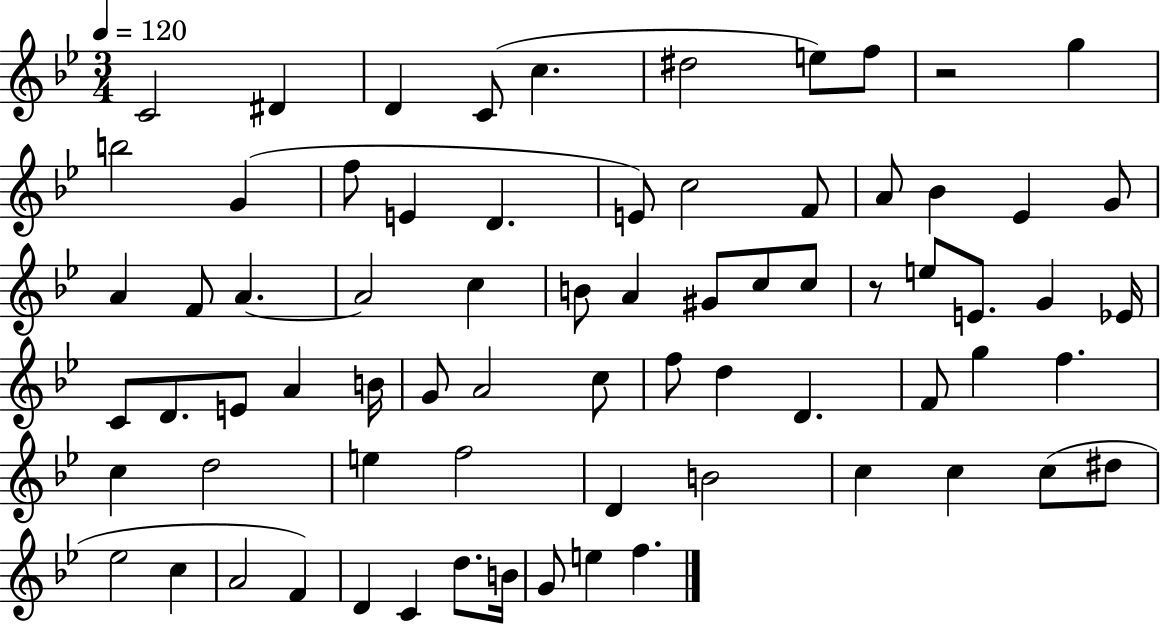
{
  \clef treble
  \numericTimeSignature
  \time 3/4
  \key bes \major
  \tempo 4 = 120
  c'2 dis'4 | d'4 c'8( c''4. | dis''2 e''8) f''8 | r2 g''4 | \break b''2 g'4( | f''8 e'4 d'4. | e'8) c''2 f'8 | a'8 bes'4 ees'4 g'8 | \break a'4 f'8 a'4.~ | a'2 c''4 | b'8 a'4 gis'8 c''8 c''8 | r8 e''8 e'8. g'4 ees'16 | \break c'8 d'8. e'8 a'4 b'16 | g'8 a'2 c''8 | f''8 d''4 d'4. | f'8 g''4 f''4. | \break c''4 d''2 | e''4 f''2 | d'4 b'2 | c''4 c''4 c''8( dis''8 | \break ees''2 c''4 | a'2 f'4) | d'4 c'4 d''8. b'16 | g'8 e''4 f''4. | \break \bar "|."
}